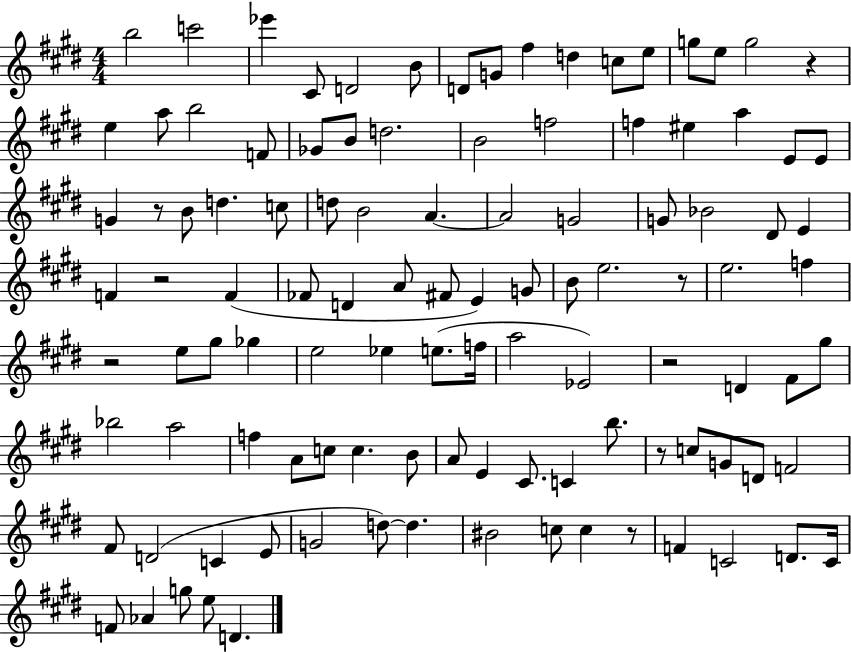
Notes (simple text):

B5/h C6/h Eb6/q C#4/e D4/h B4/e D4/e G4/e F#5/q D5/q C5/e E5/e G5/e E5/e G5/h R/q E5/q A5/e B5/h F4/e Gb4/e B4/e D5/h. B4/h F5/h F5/q E#5/q A5/q E4/e E4/e G4/q R/e B4/e D5/q. C5/e D5/e B4/h A4/q. A4/h G4/h G4/e Bb4/h D#4/e E4/q F4/q R/h F4/q Fb4/e D4/q A4/e F#4/e E4/q G4/e B4/e E5/h. R/e E5/h. F5/q R/h E5/e G#5/e Gb5/q E5/h Eb5/q E5/e. F5/s A5/h Eb4/h R/h D4/q F#4/e G#5/e Bb5/h A5/h F5/q A4/e C5/e C5/q. B4/e A4/e E4/q C#4/e. C4/q B5/e. R/e C5/e G4/e D4/e F4/h F#4/e D4/h C4/q E4/e G4/h D5/e D5/q. B#4/h C5/e C5/q R/e F4/q C4/h D4/e. C4/s F4/e Ab4/q G5/e E5/e D4/q.